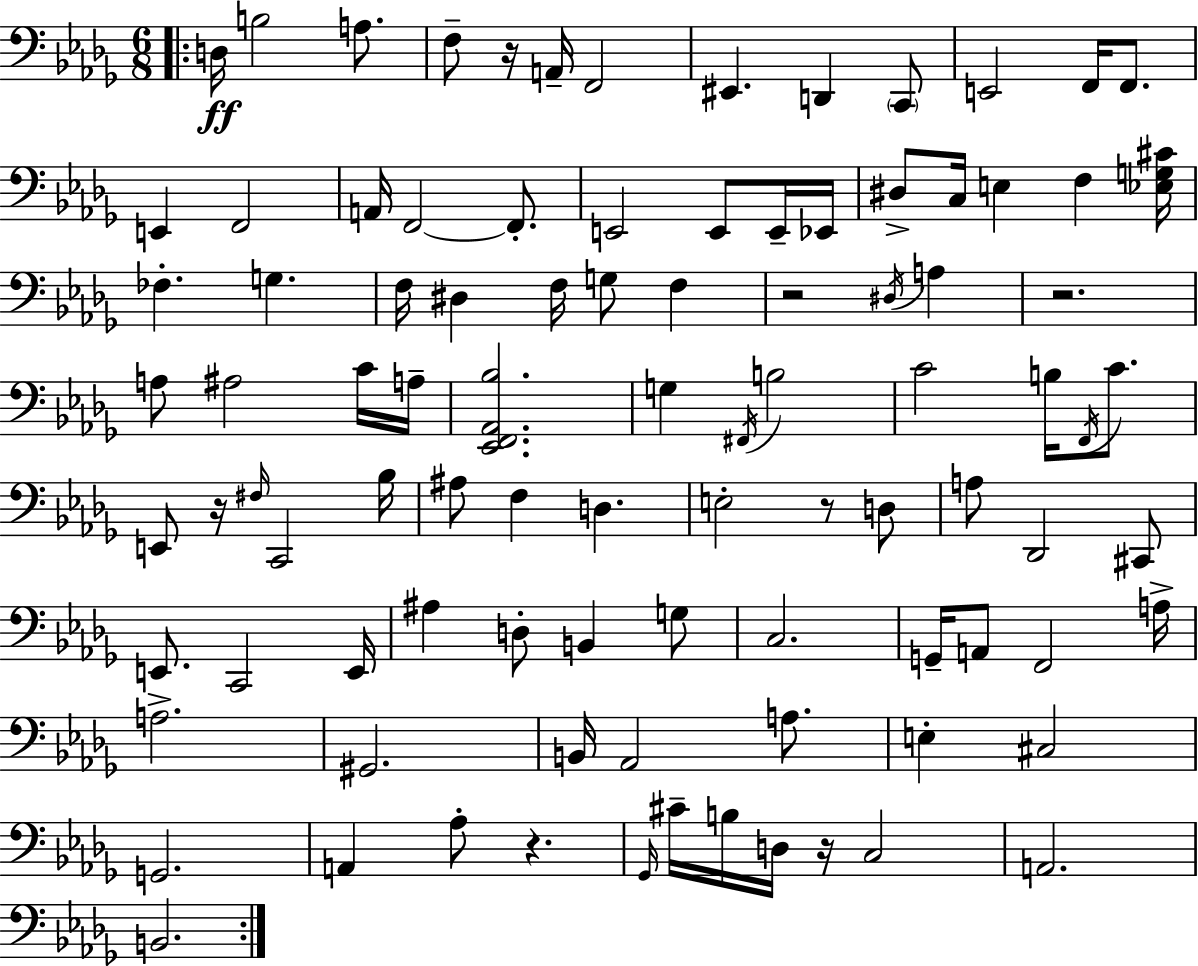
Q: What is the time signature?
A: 6/8